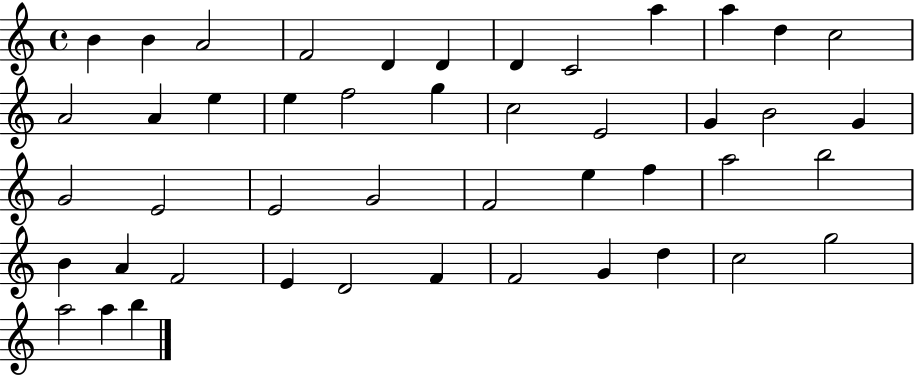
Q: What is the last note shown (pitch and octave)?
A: B5